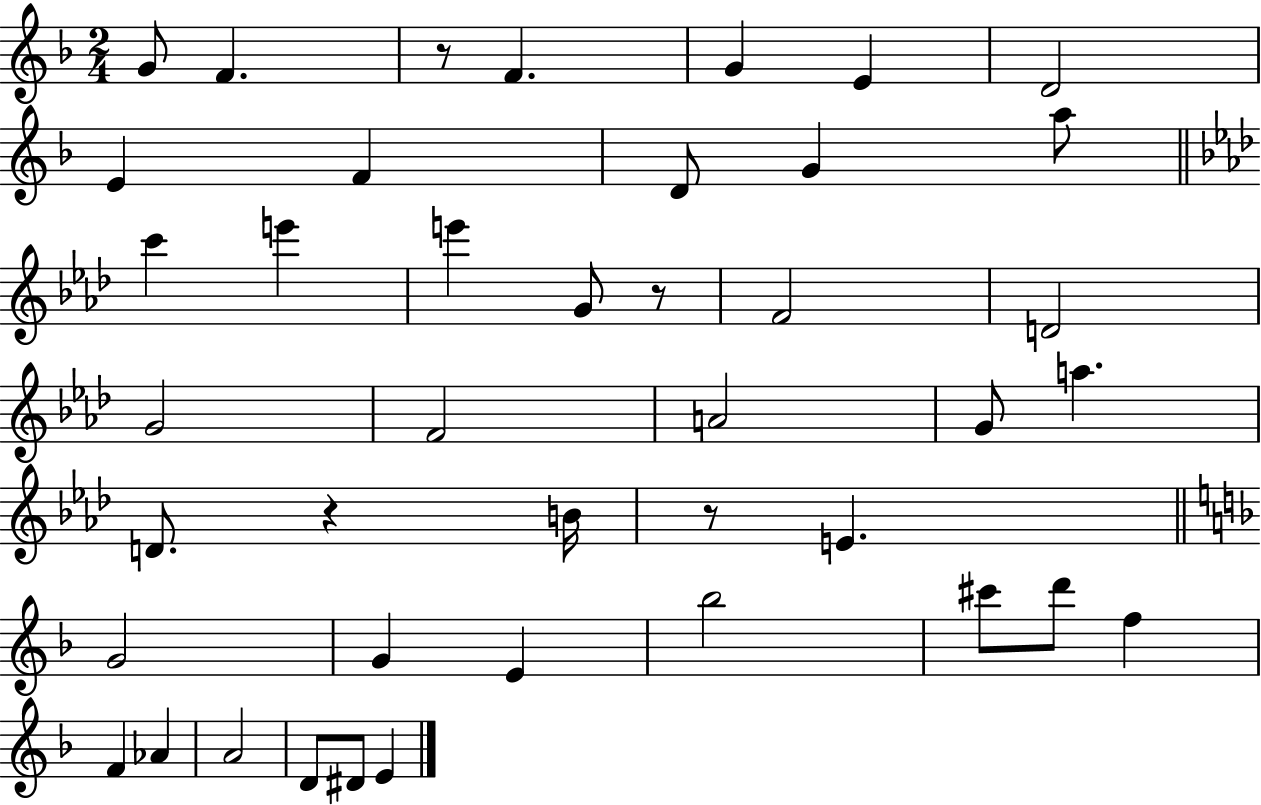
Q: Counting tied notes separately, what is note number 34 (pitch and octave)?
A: Ab4